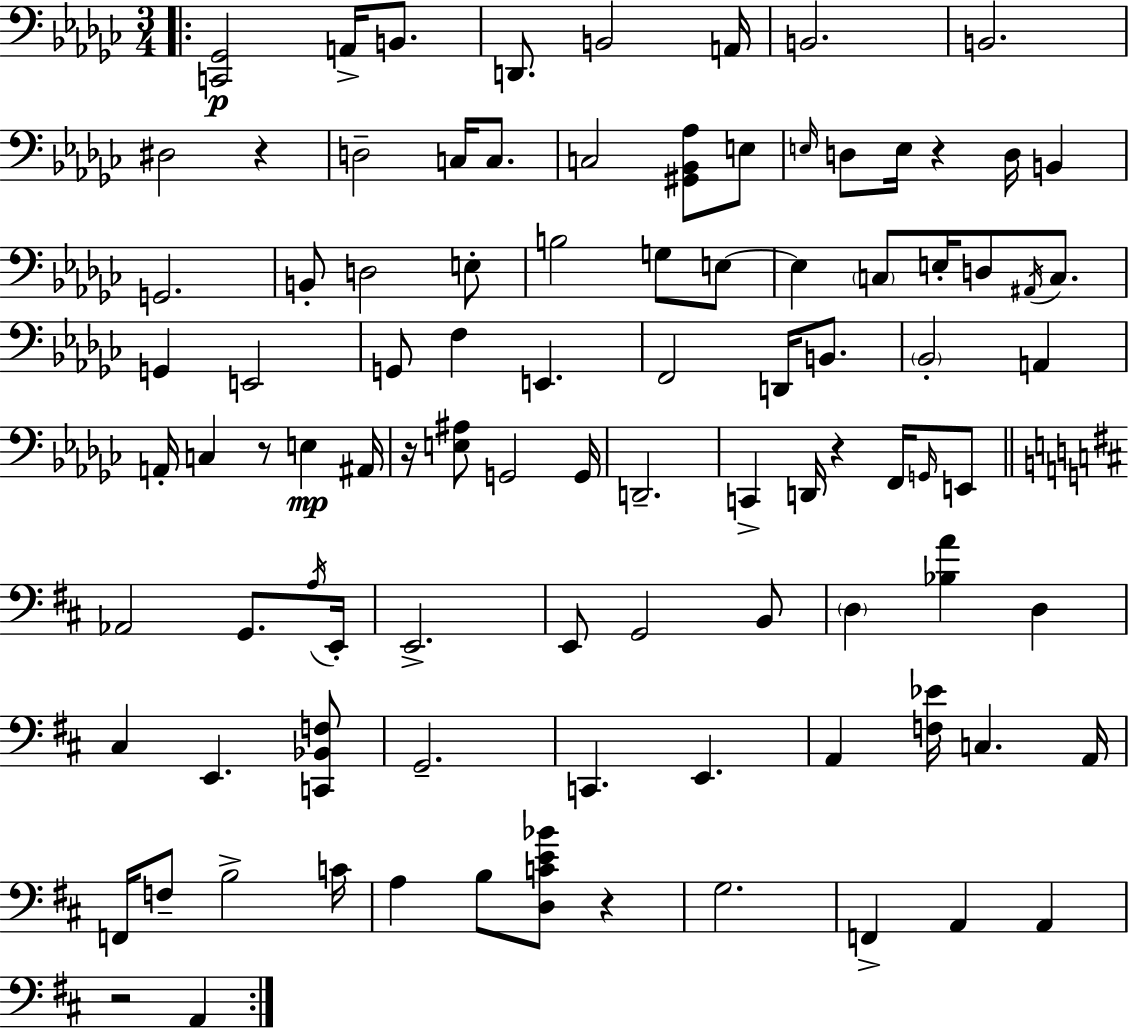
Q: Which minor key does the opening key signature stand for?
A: Eb minor